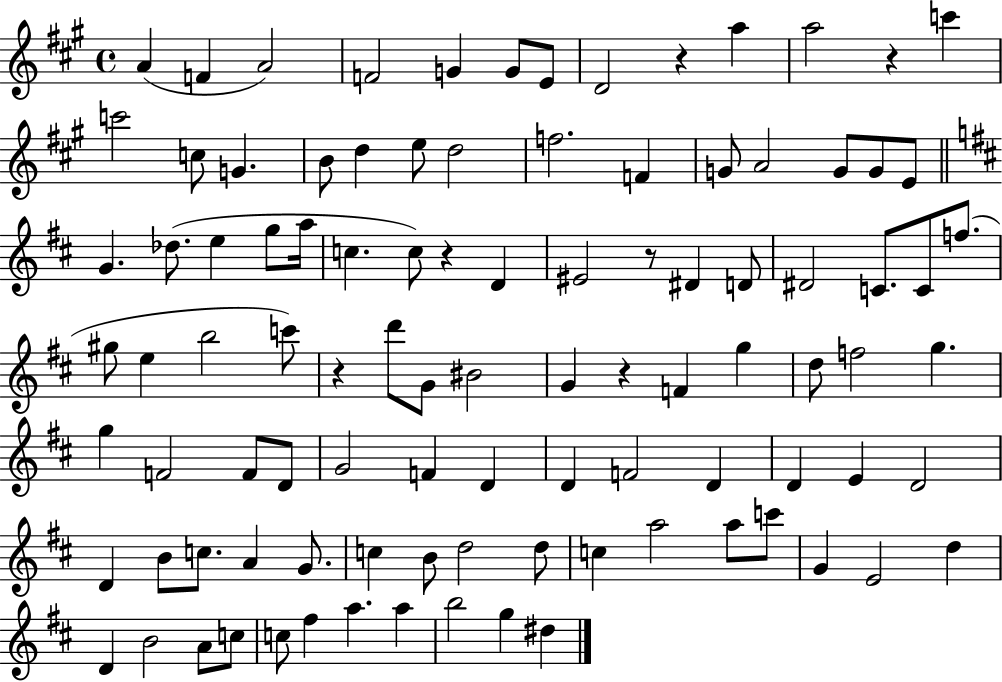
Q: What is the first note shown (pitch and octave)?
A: A4